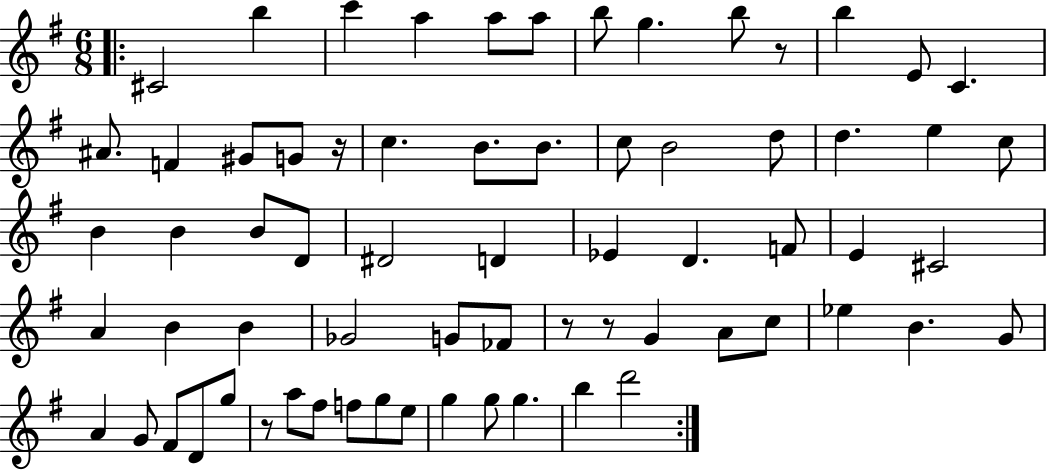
{
  \clef treble
  \numericTimeSignature
  \time 6/8
  \key g \major
  \repeat volta 2 { \bar ".|:" cis'2 b''4 | c'''4 a''4 a''8 a''8 | b''8 g''4. b''8 r8 | b''4 e'8 c'4. | \break ais'8. f'4 gis'8 g'8 r16 | c''4. b'8. b'8. | c''8 b'2 d''8 | d''4. e''4 c''8 | \break b'4 b'4 b'8 d'8 | dis'2 d'4 | ees'4 d'4. f'8 | e'4 cis'2 | \break a'4 b'4 b'4 | ges'2 g'8 fes'8 | r8 r8 g'4 a'8 c''8 | ees''4 b'4. g'8 | \break a'4 g'8 fis'8 d'8 g''8 | r8 a''8 fis''8 f''8 g''8 e''8 | g''4 g''8 g''4. | b''4 d'''2 | \break }
}